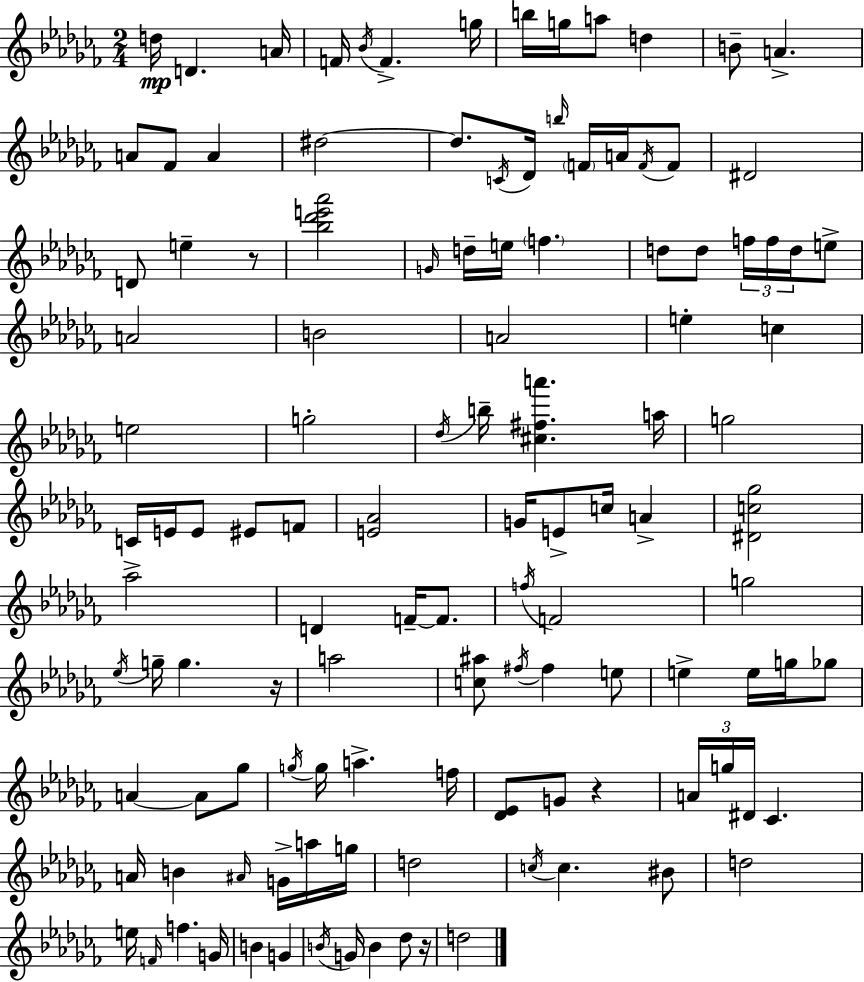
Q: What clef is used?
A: treble